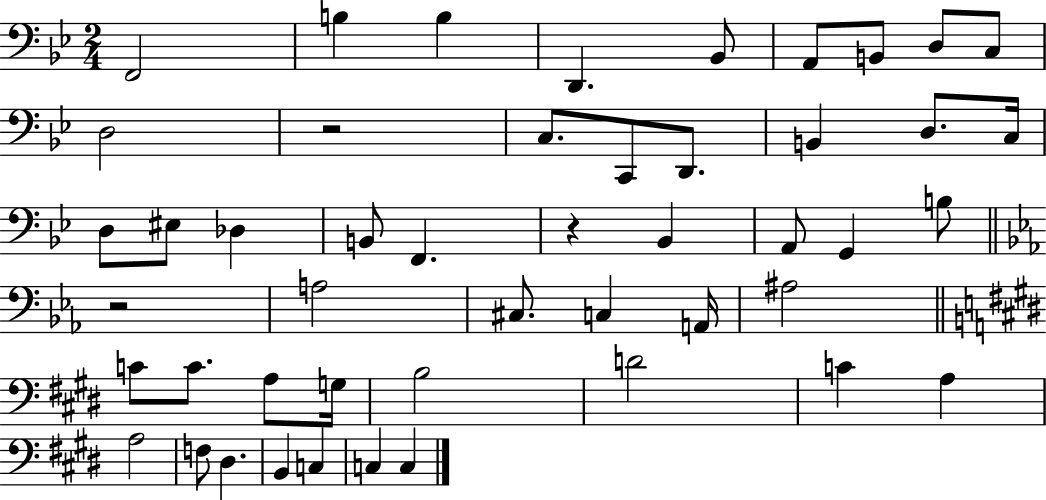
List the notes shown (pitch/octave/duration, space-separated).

F2/h B3/q B3/q D2/q. Bb2/e A2/e B2/e D3/e C3/e D3/h R/h C3/e. C2/e D2/e. B2/q D3/e. C3/s D3/e E#3/e Db3/q B2/e F2/q. R/q Bb2/q A2/e G2/q B3/e R/h A3/h C#3/e. C3/q A2/s A#3/h C4/e C4/e. A3/e G3/s B3/h D4/h C4/q A3/q A3/h F3/e D#3/q. B2/q C3/q C3/q C3/q